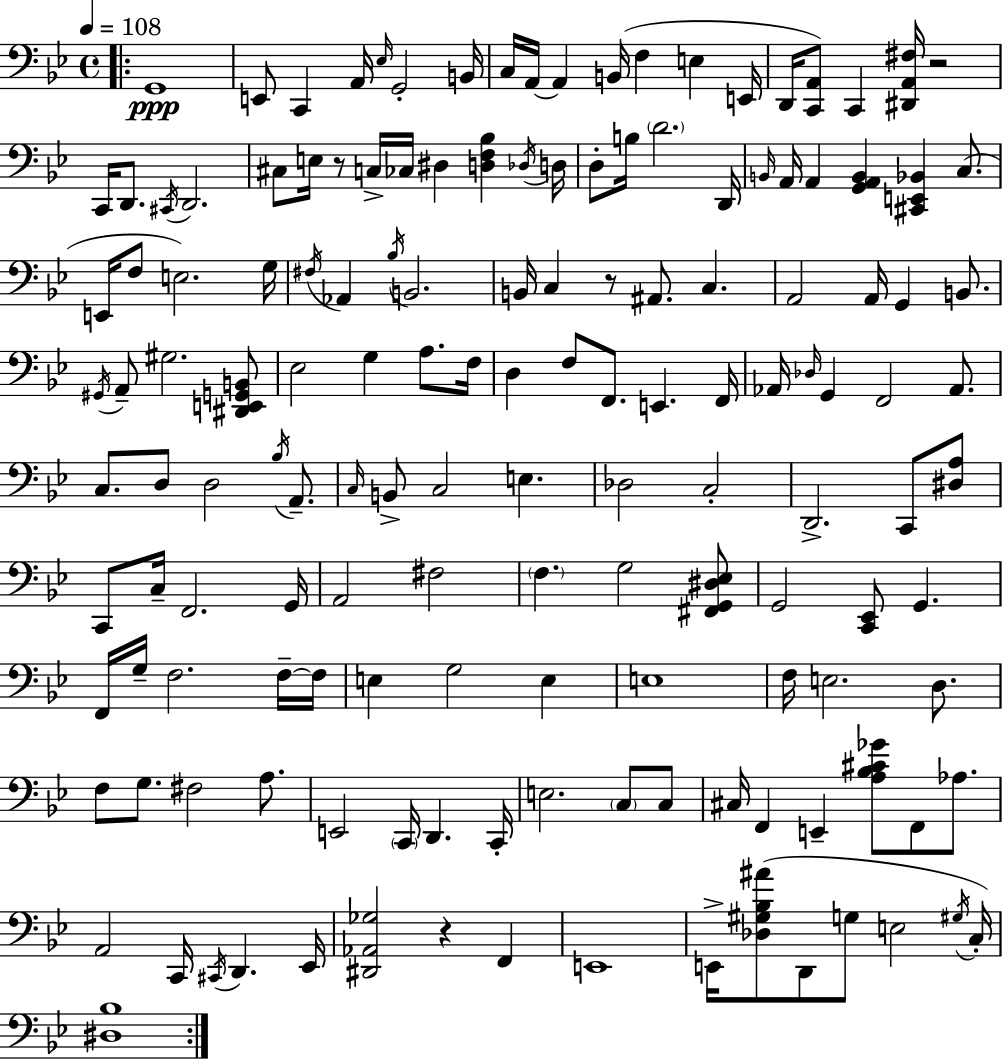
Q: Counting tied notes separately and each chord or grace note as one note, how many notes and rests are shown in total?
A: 149